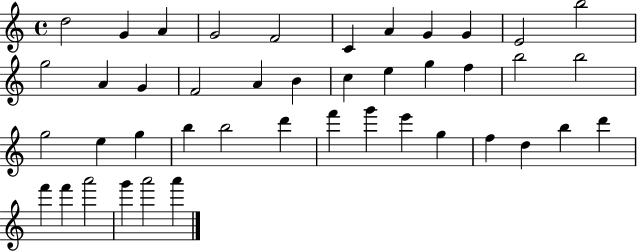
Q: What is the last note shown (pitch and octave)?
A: A6